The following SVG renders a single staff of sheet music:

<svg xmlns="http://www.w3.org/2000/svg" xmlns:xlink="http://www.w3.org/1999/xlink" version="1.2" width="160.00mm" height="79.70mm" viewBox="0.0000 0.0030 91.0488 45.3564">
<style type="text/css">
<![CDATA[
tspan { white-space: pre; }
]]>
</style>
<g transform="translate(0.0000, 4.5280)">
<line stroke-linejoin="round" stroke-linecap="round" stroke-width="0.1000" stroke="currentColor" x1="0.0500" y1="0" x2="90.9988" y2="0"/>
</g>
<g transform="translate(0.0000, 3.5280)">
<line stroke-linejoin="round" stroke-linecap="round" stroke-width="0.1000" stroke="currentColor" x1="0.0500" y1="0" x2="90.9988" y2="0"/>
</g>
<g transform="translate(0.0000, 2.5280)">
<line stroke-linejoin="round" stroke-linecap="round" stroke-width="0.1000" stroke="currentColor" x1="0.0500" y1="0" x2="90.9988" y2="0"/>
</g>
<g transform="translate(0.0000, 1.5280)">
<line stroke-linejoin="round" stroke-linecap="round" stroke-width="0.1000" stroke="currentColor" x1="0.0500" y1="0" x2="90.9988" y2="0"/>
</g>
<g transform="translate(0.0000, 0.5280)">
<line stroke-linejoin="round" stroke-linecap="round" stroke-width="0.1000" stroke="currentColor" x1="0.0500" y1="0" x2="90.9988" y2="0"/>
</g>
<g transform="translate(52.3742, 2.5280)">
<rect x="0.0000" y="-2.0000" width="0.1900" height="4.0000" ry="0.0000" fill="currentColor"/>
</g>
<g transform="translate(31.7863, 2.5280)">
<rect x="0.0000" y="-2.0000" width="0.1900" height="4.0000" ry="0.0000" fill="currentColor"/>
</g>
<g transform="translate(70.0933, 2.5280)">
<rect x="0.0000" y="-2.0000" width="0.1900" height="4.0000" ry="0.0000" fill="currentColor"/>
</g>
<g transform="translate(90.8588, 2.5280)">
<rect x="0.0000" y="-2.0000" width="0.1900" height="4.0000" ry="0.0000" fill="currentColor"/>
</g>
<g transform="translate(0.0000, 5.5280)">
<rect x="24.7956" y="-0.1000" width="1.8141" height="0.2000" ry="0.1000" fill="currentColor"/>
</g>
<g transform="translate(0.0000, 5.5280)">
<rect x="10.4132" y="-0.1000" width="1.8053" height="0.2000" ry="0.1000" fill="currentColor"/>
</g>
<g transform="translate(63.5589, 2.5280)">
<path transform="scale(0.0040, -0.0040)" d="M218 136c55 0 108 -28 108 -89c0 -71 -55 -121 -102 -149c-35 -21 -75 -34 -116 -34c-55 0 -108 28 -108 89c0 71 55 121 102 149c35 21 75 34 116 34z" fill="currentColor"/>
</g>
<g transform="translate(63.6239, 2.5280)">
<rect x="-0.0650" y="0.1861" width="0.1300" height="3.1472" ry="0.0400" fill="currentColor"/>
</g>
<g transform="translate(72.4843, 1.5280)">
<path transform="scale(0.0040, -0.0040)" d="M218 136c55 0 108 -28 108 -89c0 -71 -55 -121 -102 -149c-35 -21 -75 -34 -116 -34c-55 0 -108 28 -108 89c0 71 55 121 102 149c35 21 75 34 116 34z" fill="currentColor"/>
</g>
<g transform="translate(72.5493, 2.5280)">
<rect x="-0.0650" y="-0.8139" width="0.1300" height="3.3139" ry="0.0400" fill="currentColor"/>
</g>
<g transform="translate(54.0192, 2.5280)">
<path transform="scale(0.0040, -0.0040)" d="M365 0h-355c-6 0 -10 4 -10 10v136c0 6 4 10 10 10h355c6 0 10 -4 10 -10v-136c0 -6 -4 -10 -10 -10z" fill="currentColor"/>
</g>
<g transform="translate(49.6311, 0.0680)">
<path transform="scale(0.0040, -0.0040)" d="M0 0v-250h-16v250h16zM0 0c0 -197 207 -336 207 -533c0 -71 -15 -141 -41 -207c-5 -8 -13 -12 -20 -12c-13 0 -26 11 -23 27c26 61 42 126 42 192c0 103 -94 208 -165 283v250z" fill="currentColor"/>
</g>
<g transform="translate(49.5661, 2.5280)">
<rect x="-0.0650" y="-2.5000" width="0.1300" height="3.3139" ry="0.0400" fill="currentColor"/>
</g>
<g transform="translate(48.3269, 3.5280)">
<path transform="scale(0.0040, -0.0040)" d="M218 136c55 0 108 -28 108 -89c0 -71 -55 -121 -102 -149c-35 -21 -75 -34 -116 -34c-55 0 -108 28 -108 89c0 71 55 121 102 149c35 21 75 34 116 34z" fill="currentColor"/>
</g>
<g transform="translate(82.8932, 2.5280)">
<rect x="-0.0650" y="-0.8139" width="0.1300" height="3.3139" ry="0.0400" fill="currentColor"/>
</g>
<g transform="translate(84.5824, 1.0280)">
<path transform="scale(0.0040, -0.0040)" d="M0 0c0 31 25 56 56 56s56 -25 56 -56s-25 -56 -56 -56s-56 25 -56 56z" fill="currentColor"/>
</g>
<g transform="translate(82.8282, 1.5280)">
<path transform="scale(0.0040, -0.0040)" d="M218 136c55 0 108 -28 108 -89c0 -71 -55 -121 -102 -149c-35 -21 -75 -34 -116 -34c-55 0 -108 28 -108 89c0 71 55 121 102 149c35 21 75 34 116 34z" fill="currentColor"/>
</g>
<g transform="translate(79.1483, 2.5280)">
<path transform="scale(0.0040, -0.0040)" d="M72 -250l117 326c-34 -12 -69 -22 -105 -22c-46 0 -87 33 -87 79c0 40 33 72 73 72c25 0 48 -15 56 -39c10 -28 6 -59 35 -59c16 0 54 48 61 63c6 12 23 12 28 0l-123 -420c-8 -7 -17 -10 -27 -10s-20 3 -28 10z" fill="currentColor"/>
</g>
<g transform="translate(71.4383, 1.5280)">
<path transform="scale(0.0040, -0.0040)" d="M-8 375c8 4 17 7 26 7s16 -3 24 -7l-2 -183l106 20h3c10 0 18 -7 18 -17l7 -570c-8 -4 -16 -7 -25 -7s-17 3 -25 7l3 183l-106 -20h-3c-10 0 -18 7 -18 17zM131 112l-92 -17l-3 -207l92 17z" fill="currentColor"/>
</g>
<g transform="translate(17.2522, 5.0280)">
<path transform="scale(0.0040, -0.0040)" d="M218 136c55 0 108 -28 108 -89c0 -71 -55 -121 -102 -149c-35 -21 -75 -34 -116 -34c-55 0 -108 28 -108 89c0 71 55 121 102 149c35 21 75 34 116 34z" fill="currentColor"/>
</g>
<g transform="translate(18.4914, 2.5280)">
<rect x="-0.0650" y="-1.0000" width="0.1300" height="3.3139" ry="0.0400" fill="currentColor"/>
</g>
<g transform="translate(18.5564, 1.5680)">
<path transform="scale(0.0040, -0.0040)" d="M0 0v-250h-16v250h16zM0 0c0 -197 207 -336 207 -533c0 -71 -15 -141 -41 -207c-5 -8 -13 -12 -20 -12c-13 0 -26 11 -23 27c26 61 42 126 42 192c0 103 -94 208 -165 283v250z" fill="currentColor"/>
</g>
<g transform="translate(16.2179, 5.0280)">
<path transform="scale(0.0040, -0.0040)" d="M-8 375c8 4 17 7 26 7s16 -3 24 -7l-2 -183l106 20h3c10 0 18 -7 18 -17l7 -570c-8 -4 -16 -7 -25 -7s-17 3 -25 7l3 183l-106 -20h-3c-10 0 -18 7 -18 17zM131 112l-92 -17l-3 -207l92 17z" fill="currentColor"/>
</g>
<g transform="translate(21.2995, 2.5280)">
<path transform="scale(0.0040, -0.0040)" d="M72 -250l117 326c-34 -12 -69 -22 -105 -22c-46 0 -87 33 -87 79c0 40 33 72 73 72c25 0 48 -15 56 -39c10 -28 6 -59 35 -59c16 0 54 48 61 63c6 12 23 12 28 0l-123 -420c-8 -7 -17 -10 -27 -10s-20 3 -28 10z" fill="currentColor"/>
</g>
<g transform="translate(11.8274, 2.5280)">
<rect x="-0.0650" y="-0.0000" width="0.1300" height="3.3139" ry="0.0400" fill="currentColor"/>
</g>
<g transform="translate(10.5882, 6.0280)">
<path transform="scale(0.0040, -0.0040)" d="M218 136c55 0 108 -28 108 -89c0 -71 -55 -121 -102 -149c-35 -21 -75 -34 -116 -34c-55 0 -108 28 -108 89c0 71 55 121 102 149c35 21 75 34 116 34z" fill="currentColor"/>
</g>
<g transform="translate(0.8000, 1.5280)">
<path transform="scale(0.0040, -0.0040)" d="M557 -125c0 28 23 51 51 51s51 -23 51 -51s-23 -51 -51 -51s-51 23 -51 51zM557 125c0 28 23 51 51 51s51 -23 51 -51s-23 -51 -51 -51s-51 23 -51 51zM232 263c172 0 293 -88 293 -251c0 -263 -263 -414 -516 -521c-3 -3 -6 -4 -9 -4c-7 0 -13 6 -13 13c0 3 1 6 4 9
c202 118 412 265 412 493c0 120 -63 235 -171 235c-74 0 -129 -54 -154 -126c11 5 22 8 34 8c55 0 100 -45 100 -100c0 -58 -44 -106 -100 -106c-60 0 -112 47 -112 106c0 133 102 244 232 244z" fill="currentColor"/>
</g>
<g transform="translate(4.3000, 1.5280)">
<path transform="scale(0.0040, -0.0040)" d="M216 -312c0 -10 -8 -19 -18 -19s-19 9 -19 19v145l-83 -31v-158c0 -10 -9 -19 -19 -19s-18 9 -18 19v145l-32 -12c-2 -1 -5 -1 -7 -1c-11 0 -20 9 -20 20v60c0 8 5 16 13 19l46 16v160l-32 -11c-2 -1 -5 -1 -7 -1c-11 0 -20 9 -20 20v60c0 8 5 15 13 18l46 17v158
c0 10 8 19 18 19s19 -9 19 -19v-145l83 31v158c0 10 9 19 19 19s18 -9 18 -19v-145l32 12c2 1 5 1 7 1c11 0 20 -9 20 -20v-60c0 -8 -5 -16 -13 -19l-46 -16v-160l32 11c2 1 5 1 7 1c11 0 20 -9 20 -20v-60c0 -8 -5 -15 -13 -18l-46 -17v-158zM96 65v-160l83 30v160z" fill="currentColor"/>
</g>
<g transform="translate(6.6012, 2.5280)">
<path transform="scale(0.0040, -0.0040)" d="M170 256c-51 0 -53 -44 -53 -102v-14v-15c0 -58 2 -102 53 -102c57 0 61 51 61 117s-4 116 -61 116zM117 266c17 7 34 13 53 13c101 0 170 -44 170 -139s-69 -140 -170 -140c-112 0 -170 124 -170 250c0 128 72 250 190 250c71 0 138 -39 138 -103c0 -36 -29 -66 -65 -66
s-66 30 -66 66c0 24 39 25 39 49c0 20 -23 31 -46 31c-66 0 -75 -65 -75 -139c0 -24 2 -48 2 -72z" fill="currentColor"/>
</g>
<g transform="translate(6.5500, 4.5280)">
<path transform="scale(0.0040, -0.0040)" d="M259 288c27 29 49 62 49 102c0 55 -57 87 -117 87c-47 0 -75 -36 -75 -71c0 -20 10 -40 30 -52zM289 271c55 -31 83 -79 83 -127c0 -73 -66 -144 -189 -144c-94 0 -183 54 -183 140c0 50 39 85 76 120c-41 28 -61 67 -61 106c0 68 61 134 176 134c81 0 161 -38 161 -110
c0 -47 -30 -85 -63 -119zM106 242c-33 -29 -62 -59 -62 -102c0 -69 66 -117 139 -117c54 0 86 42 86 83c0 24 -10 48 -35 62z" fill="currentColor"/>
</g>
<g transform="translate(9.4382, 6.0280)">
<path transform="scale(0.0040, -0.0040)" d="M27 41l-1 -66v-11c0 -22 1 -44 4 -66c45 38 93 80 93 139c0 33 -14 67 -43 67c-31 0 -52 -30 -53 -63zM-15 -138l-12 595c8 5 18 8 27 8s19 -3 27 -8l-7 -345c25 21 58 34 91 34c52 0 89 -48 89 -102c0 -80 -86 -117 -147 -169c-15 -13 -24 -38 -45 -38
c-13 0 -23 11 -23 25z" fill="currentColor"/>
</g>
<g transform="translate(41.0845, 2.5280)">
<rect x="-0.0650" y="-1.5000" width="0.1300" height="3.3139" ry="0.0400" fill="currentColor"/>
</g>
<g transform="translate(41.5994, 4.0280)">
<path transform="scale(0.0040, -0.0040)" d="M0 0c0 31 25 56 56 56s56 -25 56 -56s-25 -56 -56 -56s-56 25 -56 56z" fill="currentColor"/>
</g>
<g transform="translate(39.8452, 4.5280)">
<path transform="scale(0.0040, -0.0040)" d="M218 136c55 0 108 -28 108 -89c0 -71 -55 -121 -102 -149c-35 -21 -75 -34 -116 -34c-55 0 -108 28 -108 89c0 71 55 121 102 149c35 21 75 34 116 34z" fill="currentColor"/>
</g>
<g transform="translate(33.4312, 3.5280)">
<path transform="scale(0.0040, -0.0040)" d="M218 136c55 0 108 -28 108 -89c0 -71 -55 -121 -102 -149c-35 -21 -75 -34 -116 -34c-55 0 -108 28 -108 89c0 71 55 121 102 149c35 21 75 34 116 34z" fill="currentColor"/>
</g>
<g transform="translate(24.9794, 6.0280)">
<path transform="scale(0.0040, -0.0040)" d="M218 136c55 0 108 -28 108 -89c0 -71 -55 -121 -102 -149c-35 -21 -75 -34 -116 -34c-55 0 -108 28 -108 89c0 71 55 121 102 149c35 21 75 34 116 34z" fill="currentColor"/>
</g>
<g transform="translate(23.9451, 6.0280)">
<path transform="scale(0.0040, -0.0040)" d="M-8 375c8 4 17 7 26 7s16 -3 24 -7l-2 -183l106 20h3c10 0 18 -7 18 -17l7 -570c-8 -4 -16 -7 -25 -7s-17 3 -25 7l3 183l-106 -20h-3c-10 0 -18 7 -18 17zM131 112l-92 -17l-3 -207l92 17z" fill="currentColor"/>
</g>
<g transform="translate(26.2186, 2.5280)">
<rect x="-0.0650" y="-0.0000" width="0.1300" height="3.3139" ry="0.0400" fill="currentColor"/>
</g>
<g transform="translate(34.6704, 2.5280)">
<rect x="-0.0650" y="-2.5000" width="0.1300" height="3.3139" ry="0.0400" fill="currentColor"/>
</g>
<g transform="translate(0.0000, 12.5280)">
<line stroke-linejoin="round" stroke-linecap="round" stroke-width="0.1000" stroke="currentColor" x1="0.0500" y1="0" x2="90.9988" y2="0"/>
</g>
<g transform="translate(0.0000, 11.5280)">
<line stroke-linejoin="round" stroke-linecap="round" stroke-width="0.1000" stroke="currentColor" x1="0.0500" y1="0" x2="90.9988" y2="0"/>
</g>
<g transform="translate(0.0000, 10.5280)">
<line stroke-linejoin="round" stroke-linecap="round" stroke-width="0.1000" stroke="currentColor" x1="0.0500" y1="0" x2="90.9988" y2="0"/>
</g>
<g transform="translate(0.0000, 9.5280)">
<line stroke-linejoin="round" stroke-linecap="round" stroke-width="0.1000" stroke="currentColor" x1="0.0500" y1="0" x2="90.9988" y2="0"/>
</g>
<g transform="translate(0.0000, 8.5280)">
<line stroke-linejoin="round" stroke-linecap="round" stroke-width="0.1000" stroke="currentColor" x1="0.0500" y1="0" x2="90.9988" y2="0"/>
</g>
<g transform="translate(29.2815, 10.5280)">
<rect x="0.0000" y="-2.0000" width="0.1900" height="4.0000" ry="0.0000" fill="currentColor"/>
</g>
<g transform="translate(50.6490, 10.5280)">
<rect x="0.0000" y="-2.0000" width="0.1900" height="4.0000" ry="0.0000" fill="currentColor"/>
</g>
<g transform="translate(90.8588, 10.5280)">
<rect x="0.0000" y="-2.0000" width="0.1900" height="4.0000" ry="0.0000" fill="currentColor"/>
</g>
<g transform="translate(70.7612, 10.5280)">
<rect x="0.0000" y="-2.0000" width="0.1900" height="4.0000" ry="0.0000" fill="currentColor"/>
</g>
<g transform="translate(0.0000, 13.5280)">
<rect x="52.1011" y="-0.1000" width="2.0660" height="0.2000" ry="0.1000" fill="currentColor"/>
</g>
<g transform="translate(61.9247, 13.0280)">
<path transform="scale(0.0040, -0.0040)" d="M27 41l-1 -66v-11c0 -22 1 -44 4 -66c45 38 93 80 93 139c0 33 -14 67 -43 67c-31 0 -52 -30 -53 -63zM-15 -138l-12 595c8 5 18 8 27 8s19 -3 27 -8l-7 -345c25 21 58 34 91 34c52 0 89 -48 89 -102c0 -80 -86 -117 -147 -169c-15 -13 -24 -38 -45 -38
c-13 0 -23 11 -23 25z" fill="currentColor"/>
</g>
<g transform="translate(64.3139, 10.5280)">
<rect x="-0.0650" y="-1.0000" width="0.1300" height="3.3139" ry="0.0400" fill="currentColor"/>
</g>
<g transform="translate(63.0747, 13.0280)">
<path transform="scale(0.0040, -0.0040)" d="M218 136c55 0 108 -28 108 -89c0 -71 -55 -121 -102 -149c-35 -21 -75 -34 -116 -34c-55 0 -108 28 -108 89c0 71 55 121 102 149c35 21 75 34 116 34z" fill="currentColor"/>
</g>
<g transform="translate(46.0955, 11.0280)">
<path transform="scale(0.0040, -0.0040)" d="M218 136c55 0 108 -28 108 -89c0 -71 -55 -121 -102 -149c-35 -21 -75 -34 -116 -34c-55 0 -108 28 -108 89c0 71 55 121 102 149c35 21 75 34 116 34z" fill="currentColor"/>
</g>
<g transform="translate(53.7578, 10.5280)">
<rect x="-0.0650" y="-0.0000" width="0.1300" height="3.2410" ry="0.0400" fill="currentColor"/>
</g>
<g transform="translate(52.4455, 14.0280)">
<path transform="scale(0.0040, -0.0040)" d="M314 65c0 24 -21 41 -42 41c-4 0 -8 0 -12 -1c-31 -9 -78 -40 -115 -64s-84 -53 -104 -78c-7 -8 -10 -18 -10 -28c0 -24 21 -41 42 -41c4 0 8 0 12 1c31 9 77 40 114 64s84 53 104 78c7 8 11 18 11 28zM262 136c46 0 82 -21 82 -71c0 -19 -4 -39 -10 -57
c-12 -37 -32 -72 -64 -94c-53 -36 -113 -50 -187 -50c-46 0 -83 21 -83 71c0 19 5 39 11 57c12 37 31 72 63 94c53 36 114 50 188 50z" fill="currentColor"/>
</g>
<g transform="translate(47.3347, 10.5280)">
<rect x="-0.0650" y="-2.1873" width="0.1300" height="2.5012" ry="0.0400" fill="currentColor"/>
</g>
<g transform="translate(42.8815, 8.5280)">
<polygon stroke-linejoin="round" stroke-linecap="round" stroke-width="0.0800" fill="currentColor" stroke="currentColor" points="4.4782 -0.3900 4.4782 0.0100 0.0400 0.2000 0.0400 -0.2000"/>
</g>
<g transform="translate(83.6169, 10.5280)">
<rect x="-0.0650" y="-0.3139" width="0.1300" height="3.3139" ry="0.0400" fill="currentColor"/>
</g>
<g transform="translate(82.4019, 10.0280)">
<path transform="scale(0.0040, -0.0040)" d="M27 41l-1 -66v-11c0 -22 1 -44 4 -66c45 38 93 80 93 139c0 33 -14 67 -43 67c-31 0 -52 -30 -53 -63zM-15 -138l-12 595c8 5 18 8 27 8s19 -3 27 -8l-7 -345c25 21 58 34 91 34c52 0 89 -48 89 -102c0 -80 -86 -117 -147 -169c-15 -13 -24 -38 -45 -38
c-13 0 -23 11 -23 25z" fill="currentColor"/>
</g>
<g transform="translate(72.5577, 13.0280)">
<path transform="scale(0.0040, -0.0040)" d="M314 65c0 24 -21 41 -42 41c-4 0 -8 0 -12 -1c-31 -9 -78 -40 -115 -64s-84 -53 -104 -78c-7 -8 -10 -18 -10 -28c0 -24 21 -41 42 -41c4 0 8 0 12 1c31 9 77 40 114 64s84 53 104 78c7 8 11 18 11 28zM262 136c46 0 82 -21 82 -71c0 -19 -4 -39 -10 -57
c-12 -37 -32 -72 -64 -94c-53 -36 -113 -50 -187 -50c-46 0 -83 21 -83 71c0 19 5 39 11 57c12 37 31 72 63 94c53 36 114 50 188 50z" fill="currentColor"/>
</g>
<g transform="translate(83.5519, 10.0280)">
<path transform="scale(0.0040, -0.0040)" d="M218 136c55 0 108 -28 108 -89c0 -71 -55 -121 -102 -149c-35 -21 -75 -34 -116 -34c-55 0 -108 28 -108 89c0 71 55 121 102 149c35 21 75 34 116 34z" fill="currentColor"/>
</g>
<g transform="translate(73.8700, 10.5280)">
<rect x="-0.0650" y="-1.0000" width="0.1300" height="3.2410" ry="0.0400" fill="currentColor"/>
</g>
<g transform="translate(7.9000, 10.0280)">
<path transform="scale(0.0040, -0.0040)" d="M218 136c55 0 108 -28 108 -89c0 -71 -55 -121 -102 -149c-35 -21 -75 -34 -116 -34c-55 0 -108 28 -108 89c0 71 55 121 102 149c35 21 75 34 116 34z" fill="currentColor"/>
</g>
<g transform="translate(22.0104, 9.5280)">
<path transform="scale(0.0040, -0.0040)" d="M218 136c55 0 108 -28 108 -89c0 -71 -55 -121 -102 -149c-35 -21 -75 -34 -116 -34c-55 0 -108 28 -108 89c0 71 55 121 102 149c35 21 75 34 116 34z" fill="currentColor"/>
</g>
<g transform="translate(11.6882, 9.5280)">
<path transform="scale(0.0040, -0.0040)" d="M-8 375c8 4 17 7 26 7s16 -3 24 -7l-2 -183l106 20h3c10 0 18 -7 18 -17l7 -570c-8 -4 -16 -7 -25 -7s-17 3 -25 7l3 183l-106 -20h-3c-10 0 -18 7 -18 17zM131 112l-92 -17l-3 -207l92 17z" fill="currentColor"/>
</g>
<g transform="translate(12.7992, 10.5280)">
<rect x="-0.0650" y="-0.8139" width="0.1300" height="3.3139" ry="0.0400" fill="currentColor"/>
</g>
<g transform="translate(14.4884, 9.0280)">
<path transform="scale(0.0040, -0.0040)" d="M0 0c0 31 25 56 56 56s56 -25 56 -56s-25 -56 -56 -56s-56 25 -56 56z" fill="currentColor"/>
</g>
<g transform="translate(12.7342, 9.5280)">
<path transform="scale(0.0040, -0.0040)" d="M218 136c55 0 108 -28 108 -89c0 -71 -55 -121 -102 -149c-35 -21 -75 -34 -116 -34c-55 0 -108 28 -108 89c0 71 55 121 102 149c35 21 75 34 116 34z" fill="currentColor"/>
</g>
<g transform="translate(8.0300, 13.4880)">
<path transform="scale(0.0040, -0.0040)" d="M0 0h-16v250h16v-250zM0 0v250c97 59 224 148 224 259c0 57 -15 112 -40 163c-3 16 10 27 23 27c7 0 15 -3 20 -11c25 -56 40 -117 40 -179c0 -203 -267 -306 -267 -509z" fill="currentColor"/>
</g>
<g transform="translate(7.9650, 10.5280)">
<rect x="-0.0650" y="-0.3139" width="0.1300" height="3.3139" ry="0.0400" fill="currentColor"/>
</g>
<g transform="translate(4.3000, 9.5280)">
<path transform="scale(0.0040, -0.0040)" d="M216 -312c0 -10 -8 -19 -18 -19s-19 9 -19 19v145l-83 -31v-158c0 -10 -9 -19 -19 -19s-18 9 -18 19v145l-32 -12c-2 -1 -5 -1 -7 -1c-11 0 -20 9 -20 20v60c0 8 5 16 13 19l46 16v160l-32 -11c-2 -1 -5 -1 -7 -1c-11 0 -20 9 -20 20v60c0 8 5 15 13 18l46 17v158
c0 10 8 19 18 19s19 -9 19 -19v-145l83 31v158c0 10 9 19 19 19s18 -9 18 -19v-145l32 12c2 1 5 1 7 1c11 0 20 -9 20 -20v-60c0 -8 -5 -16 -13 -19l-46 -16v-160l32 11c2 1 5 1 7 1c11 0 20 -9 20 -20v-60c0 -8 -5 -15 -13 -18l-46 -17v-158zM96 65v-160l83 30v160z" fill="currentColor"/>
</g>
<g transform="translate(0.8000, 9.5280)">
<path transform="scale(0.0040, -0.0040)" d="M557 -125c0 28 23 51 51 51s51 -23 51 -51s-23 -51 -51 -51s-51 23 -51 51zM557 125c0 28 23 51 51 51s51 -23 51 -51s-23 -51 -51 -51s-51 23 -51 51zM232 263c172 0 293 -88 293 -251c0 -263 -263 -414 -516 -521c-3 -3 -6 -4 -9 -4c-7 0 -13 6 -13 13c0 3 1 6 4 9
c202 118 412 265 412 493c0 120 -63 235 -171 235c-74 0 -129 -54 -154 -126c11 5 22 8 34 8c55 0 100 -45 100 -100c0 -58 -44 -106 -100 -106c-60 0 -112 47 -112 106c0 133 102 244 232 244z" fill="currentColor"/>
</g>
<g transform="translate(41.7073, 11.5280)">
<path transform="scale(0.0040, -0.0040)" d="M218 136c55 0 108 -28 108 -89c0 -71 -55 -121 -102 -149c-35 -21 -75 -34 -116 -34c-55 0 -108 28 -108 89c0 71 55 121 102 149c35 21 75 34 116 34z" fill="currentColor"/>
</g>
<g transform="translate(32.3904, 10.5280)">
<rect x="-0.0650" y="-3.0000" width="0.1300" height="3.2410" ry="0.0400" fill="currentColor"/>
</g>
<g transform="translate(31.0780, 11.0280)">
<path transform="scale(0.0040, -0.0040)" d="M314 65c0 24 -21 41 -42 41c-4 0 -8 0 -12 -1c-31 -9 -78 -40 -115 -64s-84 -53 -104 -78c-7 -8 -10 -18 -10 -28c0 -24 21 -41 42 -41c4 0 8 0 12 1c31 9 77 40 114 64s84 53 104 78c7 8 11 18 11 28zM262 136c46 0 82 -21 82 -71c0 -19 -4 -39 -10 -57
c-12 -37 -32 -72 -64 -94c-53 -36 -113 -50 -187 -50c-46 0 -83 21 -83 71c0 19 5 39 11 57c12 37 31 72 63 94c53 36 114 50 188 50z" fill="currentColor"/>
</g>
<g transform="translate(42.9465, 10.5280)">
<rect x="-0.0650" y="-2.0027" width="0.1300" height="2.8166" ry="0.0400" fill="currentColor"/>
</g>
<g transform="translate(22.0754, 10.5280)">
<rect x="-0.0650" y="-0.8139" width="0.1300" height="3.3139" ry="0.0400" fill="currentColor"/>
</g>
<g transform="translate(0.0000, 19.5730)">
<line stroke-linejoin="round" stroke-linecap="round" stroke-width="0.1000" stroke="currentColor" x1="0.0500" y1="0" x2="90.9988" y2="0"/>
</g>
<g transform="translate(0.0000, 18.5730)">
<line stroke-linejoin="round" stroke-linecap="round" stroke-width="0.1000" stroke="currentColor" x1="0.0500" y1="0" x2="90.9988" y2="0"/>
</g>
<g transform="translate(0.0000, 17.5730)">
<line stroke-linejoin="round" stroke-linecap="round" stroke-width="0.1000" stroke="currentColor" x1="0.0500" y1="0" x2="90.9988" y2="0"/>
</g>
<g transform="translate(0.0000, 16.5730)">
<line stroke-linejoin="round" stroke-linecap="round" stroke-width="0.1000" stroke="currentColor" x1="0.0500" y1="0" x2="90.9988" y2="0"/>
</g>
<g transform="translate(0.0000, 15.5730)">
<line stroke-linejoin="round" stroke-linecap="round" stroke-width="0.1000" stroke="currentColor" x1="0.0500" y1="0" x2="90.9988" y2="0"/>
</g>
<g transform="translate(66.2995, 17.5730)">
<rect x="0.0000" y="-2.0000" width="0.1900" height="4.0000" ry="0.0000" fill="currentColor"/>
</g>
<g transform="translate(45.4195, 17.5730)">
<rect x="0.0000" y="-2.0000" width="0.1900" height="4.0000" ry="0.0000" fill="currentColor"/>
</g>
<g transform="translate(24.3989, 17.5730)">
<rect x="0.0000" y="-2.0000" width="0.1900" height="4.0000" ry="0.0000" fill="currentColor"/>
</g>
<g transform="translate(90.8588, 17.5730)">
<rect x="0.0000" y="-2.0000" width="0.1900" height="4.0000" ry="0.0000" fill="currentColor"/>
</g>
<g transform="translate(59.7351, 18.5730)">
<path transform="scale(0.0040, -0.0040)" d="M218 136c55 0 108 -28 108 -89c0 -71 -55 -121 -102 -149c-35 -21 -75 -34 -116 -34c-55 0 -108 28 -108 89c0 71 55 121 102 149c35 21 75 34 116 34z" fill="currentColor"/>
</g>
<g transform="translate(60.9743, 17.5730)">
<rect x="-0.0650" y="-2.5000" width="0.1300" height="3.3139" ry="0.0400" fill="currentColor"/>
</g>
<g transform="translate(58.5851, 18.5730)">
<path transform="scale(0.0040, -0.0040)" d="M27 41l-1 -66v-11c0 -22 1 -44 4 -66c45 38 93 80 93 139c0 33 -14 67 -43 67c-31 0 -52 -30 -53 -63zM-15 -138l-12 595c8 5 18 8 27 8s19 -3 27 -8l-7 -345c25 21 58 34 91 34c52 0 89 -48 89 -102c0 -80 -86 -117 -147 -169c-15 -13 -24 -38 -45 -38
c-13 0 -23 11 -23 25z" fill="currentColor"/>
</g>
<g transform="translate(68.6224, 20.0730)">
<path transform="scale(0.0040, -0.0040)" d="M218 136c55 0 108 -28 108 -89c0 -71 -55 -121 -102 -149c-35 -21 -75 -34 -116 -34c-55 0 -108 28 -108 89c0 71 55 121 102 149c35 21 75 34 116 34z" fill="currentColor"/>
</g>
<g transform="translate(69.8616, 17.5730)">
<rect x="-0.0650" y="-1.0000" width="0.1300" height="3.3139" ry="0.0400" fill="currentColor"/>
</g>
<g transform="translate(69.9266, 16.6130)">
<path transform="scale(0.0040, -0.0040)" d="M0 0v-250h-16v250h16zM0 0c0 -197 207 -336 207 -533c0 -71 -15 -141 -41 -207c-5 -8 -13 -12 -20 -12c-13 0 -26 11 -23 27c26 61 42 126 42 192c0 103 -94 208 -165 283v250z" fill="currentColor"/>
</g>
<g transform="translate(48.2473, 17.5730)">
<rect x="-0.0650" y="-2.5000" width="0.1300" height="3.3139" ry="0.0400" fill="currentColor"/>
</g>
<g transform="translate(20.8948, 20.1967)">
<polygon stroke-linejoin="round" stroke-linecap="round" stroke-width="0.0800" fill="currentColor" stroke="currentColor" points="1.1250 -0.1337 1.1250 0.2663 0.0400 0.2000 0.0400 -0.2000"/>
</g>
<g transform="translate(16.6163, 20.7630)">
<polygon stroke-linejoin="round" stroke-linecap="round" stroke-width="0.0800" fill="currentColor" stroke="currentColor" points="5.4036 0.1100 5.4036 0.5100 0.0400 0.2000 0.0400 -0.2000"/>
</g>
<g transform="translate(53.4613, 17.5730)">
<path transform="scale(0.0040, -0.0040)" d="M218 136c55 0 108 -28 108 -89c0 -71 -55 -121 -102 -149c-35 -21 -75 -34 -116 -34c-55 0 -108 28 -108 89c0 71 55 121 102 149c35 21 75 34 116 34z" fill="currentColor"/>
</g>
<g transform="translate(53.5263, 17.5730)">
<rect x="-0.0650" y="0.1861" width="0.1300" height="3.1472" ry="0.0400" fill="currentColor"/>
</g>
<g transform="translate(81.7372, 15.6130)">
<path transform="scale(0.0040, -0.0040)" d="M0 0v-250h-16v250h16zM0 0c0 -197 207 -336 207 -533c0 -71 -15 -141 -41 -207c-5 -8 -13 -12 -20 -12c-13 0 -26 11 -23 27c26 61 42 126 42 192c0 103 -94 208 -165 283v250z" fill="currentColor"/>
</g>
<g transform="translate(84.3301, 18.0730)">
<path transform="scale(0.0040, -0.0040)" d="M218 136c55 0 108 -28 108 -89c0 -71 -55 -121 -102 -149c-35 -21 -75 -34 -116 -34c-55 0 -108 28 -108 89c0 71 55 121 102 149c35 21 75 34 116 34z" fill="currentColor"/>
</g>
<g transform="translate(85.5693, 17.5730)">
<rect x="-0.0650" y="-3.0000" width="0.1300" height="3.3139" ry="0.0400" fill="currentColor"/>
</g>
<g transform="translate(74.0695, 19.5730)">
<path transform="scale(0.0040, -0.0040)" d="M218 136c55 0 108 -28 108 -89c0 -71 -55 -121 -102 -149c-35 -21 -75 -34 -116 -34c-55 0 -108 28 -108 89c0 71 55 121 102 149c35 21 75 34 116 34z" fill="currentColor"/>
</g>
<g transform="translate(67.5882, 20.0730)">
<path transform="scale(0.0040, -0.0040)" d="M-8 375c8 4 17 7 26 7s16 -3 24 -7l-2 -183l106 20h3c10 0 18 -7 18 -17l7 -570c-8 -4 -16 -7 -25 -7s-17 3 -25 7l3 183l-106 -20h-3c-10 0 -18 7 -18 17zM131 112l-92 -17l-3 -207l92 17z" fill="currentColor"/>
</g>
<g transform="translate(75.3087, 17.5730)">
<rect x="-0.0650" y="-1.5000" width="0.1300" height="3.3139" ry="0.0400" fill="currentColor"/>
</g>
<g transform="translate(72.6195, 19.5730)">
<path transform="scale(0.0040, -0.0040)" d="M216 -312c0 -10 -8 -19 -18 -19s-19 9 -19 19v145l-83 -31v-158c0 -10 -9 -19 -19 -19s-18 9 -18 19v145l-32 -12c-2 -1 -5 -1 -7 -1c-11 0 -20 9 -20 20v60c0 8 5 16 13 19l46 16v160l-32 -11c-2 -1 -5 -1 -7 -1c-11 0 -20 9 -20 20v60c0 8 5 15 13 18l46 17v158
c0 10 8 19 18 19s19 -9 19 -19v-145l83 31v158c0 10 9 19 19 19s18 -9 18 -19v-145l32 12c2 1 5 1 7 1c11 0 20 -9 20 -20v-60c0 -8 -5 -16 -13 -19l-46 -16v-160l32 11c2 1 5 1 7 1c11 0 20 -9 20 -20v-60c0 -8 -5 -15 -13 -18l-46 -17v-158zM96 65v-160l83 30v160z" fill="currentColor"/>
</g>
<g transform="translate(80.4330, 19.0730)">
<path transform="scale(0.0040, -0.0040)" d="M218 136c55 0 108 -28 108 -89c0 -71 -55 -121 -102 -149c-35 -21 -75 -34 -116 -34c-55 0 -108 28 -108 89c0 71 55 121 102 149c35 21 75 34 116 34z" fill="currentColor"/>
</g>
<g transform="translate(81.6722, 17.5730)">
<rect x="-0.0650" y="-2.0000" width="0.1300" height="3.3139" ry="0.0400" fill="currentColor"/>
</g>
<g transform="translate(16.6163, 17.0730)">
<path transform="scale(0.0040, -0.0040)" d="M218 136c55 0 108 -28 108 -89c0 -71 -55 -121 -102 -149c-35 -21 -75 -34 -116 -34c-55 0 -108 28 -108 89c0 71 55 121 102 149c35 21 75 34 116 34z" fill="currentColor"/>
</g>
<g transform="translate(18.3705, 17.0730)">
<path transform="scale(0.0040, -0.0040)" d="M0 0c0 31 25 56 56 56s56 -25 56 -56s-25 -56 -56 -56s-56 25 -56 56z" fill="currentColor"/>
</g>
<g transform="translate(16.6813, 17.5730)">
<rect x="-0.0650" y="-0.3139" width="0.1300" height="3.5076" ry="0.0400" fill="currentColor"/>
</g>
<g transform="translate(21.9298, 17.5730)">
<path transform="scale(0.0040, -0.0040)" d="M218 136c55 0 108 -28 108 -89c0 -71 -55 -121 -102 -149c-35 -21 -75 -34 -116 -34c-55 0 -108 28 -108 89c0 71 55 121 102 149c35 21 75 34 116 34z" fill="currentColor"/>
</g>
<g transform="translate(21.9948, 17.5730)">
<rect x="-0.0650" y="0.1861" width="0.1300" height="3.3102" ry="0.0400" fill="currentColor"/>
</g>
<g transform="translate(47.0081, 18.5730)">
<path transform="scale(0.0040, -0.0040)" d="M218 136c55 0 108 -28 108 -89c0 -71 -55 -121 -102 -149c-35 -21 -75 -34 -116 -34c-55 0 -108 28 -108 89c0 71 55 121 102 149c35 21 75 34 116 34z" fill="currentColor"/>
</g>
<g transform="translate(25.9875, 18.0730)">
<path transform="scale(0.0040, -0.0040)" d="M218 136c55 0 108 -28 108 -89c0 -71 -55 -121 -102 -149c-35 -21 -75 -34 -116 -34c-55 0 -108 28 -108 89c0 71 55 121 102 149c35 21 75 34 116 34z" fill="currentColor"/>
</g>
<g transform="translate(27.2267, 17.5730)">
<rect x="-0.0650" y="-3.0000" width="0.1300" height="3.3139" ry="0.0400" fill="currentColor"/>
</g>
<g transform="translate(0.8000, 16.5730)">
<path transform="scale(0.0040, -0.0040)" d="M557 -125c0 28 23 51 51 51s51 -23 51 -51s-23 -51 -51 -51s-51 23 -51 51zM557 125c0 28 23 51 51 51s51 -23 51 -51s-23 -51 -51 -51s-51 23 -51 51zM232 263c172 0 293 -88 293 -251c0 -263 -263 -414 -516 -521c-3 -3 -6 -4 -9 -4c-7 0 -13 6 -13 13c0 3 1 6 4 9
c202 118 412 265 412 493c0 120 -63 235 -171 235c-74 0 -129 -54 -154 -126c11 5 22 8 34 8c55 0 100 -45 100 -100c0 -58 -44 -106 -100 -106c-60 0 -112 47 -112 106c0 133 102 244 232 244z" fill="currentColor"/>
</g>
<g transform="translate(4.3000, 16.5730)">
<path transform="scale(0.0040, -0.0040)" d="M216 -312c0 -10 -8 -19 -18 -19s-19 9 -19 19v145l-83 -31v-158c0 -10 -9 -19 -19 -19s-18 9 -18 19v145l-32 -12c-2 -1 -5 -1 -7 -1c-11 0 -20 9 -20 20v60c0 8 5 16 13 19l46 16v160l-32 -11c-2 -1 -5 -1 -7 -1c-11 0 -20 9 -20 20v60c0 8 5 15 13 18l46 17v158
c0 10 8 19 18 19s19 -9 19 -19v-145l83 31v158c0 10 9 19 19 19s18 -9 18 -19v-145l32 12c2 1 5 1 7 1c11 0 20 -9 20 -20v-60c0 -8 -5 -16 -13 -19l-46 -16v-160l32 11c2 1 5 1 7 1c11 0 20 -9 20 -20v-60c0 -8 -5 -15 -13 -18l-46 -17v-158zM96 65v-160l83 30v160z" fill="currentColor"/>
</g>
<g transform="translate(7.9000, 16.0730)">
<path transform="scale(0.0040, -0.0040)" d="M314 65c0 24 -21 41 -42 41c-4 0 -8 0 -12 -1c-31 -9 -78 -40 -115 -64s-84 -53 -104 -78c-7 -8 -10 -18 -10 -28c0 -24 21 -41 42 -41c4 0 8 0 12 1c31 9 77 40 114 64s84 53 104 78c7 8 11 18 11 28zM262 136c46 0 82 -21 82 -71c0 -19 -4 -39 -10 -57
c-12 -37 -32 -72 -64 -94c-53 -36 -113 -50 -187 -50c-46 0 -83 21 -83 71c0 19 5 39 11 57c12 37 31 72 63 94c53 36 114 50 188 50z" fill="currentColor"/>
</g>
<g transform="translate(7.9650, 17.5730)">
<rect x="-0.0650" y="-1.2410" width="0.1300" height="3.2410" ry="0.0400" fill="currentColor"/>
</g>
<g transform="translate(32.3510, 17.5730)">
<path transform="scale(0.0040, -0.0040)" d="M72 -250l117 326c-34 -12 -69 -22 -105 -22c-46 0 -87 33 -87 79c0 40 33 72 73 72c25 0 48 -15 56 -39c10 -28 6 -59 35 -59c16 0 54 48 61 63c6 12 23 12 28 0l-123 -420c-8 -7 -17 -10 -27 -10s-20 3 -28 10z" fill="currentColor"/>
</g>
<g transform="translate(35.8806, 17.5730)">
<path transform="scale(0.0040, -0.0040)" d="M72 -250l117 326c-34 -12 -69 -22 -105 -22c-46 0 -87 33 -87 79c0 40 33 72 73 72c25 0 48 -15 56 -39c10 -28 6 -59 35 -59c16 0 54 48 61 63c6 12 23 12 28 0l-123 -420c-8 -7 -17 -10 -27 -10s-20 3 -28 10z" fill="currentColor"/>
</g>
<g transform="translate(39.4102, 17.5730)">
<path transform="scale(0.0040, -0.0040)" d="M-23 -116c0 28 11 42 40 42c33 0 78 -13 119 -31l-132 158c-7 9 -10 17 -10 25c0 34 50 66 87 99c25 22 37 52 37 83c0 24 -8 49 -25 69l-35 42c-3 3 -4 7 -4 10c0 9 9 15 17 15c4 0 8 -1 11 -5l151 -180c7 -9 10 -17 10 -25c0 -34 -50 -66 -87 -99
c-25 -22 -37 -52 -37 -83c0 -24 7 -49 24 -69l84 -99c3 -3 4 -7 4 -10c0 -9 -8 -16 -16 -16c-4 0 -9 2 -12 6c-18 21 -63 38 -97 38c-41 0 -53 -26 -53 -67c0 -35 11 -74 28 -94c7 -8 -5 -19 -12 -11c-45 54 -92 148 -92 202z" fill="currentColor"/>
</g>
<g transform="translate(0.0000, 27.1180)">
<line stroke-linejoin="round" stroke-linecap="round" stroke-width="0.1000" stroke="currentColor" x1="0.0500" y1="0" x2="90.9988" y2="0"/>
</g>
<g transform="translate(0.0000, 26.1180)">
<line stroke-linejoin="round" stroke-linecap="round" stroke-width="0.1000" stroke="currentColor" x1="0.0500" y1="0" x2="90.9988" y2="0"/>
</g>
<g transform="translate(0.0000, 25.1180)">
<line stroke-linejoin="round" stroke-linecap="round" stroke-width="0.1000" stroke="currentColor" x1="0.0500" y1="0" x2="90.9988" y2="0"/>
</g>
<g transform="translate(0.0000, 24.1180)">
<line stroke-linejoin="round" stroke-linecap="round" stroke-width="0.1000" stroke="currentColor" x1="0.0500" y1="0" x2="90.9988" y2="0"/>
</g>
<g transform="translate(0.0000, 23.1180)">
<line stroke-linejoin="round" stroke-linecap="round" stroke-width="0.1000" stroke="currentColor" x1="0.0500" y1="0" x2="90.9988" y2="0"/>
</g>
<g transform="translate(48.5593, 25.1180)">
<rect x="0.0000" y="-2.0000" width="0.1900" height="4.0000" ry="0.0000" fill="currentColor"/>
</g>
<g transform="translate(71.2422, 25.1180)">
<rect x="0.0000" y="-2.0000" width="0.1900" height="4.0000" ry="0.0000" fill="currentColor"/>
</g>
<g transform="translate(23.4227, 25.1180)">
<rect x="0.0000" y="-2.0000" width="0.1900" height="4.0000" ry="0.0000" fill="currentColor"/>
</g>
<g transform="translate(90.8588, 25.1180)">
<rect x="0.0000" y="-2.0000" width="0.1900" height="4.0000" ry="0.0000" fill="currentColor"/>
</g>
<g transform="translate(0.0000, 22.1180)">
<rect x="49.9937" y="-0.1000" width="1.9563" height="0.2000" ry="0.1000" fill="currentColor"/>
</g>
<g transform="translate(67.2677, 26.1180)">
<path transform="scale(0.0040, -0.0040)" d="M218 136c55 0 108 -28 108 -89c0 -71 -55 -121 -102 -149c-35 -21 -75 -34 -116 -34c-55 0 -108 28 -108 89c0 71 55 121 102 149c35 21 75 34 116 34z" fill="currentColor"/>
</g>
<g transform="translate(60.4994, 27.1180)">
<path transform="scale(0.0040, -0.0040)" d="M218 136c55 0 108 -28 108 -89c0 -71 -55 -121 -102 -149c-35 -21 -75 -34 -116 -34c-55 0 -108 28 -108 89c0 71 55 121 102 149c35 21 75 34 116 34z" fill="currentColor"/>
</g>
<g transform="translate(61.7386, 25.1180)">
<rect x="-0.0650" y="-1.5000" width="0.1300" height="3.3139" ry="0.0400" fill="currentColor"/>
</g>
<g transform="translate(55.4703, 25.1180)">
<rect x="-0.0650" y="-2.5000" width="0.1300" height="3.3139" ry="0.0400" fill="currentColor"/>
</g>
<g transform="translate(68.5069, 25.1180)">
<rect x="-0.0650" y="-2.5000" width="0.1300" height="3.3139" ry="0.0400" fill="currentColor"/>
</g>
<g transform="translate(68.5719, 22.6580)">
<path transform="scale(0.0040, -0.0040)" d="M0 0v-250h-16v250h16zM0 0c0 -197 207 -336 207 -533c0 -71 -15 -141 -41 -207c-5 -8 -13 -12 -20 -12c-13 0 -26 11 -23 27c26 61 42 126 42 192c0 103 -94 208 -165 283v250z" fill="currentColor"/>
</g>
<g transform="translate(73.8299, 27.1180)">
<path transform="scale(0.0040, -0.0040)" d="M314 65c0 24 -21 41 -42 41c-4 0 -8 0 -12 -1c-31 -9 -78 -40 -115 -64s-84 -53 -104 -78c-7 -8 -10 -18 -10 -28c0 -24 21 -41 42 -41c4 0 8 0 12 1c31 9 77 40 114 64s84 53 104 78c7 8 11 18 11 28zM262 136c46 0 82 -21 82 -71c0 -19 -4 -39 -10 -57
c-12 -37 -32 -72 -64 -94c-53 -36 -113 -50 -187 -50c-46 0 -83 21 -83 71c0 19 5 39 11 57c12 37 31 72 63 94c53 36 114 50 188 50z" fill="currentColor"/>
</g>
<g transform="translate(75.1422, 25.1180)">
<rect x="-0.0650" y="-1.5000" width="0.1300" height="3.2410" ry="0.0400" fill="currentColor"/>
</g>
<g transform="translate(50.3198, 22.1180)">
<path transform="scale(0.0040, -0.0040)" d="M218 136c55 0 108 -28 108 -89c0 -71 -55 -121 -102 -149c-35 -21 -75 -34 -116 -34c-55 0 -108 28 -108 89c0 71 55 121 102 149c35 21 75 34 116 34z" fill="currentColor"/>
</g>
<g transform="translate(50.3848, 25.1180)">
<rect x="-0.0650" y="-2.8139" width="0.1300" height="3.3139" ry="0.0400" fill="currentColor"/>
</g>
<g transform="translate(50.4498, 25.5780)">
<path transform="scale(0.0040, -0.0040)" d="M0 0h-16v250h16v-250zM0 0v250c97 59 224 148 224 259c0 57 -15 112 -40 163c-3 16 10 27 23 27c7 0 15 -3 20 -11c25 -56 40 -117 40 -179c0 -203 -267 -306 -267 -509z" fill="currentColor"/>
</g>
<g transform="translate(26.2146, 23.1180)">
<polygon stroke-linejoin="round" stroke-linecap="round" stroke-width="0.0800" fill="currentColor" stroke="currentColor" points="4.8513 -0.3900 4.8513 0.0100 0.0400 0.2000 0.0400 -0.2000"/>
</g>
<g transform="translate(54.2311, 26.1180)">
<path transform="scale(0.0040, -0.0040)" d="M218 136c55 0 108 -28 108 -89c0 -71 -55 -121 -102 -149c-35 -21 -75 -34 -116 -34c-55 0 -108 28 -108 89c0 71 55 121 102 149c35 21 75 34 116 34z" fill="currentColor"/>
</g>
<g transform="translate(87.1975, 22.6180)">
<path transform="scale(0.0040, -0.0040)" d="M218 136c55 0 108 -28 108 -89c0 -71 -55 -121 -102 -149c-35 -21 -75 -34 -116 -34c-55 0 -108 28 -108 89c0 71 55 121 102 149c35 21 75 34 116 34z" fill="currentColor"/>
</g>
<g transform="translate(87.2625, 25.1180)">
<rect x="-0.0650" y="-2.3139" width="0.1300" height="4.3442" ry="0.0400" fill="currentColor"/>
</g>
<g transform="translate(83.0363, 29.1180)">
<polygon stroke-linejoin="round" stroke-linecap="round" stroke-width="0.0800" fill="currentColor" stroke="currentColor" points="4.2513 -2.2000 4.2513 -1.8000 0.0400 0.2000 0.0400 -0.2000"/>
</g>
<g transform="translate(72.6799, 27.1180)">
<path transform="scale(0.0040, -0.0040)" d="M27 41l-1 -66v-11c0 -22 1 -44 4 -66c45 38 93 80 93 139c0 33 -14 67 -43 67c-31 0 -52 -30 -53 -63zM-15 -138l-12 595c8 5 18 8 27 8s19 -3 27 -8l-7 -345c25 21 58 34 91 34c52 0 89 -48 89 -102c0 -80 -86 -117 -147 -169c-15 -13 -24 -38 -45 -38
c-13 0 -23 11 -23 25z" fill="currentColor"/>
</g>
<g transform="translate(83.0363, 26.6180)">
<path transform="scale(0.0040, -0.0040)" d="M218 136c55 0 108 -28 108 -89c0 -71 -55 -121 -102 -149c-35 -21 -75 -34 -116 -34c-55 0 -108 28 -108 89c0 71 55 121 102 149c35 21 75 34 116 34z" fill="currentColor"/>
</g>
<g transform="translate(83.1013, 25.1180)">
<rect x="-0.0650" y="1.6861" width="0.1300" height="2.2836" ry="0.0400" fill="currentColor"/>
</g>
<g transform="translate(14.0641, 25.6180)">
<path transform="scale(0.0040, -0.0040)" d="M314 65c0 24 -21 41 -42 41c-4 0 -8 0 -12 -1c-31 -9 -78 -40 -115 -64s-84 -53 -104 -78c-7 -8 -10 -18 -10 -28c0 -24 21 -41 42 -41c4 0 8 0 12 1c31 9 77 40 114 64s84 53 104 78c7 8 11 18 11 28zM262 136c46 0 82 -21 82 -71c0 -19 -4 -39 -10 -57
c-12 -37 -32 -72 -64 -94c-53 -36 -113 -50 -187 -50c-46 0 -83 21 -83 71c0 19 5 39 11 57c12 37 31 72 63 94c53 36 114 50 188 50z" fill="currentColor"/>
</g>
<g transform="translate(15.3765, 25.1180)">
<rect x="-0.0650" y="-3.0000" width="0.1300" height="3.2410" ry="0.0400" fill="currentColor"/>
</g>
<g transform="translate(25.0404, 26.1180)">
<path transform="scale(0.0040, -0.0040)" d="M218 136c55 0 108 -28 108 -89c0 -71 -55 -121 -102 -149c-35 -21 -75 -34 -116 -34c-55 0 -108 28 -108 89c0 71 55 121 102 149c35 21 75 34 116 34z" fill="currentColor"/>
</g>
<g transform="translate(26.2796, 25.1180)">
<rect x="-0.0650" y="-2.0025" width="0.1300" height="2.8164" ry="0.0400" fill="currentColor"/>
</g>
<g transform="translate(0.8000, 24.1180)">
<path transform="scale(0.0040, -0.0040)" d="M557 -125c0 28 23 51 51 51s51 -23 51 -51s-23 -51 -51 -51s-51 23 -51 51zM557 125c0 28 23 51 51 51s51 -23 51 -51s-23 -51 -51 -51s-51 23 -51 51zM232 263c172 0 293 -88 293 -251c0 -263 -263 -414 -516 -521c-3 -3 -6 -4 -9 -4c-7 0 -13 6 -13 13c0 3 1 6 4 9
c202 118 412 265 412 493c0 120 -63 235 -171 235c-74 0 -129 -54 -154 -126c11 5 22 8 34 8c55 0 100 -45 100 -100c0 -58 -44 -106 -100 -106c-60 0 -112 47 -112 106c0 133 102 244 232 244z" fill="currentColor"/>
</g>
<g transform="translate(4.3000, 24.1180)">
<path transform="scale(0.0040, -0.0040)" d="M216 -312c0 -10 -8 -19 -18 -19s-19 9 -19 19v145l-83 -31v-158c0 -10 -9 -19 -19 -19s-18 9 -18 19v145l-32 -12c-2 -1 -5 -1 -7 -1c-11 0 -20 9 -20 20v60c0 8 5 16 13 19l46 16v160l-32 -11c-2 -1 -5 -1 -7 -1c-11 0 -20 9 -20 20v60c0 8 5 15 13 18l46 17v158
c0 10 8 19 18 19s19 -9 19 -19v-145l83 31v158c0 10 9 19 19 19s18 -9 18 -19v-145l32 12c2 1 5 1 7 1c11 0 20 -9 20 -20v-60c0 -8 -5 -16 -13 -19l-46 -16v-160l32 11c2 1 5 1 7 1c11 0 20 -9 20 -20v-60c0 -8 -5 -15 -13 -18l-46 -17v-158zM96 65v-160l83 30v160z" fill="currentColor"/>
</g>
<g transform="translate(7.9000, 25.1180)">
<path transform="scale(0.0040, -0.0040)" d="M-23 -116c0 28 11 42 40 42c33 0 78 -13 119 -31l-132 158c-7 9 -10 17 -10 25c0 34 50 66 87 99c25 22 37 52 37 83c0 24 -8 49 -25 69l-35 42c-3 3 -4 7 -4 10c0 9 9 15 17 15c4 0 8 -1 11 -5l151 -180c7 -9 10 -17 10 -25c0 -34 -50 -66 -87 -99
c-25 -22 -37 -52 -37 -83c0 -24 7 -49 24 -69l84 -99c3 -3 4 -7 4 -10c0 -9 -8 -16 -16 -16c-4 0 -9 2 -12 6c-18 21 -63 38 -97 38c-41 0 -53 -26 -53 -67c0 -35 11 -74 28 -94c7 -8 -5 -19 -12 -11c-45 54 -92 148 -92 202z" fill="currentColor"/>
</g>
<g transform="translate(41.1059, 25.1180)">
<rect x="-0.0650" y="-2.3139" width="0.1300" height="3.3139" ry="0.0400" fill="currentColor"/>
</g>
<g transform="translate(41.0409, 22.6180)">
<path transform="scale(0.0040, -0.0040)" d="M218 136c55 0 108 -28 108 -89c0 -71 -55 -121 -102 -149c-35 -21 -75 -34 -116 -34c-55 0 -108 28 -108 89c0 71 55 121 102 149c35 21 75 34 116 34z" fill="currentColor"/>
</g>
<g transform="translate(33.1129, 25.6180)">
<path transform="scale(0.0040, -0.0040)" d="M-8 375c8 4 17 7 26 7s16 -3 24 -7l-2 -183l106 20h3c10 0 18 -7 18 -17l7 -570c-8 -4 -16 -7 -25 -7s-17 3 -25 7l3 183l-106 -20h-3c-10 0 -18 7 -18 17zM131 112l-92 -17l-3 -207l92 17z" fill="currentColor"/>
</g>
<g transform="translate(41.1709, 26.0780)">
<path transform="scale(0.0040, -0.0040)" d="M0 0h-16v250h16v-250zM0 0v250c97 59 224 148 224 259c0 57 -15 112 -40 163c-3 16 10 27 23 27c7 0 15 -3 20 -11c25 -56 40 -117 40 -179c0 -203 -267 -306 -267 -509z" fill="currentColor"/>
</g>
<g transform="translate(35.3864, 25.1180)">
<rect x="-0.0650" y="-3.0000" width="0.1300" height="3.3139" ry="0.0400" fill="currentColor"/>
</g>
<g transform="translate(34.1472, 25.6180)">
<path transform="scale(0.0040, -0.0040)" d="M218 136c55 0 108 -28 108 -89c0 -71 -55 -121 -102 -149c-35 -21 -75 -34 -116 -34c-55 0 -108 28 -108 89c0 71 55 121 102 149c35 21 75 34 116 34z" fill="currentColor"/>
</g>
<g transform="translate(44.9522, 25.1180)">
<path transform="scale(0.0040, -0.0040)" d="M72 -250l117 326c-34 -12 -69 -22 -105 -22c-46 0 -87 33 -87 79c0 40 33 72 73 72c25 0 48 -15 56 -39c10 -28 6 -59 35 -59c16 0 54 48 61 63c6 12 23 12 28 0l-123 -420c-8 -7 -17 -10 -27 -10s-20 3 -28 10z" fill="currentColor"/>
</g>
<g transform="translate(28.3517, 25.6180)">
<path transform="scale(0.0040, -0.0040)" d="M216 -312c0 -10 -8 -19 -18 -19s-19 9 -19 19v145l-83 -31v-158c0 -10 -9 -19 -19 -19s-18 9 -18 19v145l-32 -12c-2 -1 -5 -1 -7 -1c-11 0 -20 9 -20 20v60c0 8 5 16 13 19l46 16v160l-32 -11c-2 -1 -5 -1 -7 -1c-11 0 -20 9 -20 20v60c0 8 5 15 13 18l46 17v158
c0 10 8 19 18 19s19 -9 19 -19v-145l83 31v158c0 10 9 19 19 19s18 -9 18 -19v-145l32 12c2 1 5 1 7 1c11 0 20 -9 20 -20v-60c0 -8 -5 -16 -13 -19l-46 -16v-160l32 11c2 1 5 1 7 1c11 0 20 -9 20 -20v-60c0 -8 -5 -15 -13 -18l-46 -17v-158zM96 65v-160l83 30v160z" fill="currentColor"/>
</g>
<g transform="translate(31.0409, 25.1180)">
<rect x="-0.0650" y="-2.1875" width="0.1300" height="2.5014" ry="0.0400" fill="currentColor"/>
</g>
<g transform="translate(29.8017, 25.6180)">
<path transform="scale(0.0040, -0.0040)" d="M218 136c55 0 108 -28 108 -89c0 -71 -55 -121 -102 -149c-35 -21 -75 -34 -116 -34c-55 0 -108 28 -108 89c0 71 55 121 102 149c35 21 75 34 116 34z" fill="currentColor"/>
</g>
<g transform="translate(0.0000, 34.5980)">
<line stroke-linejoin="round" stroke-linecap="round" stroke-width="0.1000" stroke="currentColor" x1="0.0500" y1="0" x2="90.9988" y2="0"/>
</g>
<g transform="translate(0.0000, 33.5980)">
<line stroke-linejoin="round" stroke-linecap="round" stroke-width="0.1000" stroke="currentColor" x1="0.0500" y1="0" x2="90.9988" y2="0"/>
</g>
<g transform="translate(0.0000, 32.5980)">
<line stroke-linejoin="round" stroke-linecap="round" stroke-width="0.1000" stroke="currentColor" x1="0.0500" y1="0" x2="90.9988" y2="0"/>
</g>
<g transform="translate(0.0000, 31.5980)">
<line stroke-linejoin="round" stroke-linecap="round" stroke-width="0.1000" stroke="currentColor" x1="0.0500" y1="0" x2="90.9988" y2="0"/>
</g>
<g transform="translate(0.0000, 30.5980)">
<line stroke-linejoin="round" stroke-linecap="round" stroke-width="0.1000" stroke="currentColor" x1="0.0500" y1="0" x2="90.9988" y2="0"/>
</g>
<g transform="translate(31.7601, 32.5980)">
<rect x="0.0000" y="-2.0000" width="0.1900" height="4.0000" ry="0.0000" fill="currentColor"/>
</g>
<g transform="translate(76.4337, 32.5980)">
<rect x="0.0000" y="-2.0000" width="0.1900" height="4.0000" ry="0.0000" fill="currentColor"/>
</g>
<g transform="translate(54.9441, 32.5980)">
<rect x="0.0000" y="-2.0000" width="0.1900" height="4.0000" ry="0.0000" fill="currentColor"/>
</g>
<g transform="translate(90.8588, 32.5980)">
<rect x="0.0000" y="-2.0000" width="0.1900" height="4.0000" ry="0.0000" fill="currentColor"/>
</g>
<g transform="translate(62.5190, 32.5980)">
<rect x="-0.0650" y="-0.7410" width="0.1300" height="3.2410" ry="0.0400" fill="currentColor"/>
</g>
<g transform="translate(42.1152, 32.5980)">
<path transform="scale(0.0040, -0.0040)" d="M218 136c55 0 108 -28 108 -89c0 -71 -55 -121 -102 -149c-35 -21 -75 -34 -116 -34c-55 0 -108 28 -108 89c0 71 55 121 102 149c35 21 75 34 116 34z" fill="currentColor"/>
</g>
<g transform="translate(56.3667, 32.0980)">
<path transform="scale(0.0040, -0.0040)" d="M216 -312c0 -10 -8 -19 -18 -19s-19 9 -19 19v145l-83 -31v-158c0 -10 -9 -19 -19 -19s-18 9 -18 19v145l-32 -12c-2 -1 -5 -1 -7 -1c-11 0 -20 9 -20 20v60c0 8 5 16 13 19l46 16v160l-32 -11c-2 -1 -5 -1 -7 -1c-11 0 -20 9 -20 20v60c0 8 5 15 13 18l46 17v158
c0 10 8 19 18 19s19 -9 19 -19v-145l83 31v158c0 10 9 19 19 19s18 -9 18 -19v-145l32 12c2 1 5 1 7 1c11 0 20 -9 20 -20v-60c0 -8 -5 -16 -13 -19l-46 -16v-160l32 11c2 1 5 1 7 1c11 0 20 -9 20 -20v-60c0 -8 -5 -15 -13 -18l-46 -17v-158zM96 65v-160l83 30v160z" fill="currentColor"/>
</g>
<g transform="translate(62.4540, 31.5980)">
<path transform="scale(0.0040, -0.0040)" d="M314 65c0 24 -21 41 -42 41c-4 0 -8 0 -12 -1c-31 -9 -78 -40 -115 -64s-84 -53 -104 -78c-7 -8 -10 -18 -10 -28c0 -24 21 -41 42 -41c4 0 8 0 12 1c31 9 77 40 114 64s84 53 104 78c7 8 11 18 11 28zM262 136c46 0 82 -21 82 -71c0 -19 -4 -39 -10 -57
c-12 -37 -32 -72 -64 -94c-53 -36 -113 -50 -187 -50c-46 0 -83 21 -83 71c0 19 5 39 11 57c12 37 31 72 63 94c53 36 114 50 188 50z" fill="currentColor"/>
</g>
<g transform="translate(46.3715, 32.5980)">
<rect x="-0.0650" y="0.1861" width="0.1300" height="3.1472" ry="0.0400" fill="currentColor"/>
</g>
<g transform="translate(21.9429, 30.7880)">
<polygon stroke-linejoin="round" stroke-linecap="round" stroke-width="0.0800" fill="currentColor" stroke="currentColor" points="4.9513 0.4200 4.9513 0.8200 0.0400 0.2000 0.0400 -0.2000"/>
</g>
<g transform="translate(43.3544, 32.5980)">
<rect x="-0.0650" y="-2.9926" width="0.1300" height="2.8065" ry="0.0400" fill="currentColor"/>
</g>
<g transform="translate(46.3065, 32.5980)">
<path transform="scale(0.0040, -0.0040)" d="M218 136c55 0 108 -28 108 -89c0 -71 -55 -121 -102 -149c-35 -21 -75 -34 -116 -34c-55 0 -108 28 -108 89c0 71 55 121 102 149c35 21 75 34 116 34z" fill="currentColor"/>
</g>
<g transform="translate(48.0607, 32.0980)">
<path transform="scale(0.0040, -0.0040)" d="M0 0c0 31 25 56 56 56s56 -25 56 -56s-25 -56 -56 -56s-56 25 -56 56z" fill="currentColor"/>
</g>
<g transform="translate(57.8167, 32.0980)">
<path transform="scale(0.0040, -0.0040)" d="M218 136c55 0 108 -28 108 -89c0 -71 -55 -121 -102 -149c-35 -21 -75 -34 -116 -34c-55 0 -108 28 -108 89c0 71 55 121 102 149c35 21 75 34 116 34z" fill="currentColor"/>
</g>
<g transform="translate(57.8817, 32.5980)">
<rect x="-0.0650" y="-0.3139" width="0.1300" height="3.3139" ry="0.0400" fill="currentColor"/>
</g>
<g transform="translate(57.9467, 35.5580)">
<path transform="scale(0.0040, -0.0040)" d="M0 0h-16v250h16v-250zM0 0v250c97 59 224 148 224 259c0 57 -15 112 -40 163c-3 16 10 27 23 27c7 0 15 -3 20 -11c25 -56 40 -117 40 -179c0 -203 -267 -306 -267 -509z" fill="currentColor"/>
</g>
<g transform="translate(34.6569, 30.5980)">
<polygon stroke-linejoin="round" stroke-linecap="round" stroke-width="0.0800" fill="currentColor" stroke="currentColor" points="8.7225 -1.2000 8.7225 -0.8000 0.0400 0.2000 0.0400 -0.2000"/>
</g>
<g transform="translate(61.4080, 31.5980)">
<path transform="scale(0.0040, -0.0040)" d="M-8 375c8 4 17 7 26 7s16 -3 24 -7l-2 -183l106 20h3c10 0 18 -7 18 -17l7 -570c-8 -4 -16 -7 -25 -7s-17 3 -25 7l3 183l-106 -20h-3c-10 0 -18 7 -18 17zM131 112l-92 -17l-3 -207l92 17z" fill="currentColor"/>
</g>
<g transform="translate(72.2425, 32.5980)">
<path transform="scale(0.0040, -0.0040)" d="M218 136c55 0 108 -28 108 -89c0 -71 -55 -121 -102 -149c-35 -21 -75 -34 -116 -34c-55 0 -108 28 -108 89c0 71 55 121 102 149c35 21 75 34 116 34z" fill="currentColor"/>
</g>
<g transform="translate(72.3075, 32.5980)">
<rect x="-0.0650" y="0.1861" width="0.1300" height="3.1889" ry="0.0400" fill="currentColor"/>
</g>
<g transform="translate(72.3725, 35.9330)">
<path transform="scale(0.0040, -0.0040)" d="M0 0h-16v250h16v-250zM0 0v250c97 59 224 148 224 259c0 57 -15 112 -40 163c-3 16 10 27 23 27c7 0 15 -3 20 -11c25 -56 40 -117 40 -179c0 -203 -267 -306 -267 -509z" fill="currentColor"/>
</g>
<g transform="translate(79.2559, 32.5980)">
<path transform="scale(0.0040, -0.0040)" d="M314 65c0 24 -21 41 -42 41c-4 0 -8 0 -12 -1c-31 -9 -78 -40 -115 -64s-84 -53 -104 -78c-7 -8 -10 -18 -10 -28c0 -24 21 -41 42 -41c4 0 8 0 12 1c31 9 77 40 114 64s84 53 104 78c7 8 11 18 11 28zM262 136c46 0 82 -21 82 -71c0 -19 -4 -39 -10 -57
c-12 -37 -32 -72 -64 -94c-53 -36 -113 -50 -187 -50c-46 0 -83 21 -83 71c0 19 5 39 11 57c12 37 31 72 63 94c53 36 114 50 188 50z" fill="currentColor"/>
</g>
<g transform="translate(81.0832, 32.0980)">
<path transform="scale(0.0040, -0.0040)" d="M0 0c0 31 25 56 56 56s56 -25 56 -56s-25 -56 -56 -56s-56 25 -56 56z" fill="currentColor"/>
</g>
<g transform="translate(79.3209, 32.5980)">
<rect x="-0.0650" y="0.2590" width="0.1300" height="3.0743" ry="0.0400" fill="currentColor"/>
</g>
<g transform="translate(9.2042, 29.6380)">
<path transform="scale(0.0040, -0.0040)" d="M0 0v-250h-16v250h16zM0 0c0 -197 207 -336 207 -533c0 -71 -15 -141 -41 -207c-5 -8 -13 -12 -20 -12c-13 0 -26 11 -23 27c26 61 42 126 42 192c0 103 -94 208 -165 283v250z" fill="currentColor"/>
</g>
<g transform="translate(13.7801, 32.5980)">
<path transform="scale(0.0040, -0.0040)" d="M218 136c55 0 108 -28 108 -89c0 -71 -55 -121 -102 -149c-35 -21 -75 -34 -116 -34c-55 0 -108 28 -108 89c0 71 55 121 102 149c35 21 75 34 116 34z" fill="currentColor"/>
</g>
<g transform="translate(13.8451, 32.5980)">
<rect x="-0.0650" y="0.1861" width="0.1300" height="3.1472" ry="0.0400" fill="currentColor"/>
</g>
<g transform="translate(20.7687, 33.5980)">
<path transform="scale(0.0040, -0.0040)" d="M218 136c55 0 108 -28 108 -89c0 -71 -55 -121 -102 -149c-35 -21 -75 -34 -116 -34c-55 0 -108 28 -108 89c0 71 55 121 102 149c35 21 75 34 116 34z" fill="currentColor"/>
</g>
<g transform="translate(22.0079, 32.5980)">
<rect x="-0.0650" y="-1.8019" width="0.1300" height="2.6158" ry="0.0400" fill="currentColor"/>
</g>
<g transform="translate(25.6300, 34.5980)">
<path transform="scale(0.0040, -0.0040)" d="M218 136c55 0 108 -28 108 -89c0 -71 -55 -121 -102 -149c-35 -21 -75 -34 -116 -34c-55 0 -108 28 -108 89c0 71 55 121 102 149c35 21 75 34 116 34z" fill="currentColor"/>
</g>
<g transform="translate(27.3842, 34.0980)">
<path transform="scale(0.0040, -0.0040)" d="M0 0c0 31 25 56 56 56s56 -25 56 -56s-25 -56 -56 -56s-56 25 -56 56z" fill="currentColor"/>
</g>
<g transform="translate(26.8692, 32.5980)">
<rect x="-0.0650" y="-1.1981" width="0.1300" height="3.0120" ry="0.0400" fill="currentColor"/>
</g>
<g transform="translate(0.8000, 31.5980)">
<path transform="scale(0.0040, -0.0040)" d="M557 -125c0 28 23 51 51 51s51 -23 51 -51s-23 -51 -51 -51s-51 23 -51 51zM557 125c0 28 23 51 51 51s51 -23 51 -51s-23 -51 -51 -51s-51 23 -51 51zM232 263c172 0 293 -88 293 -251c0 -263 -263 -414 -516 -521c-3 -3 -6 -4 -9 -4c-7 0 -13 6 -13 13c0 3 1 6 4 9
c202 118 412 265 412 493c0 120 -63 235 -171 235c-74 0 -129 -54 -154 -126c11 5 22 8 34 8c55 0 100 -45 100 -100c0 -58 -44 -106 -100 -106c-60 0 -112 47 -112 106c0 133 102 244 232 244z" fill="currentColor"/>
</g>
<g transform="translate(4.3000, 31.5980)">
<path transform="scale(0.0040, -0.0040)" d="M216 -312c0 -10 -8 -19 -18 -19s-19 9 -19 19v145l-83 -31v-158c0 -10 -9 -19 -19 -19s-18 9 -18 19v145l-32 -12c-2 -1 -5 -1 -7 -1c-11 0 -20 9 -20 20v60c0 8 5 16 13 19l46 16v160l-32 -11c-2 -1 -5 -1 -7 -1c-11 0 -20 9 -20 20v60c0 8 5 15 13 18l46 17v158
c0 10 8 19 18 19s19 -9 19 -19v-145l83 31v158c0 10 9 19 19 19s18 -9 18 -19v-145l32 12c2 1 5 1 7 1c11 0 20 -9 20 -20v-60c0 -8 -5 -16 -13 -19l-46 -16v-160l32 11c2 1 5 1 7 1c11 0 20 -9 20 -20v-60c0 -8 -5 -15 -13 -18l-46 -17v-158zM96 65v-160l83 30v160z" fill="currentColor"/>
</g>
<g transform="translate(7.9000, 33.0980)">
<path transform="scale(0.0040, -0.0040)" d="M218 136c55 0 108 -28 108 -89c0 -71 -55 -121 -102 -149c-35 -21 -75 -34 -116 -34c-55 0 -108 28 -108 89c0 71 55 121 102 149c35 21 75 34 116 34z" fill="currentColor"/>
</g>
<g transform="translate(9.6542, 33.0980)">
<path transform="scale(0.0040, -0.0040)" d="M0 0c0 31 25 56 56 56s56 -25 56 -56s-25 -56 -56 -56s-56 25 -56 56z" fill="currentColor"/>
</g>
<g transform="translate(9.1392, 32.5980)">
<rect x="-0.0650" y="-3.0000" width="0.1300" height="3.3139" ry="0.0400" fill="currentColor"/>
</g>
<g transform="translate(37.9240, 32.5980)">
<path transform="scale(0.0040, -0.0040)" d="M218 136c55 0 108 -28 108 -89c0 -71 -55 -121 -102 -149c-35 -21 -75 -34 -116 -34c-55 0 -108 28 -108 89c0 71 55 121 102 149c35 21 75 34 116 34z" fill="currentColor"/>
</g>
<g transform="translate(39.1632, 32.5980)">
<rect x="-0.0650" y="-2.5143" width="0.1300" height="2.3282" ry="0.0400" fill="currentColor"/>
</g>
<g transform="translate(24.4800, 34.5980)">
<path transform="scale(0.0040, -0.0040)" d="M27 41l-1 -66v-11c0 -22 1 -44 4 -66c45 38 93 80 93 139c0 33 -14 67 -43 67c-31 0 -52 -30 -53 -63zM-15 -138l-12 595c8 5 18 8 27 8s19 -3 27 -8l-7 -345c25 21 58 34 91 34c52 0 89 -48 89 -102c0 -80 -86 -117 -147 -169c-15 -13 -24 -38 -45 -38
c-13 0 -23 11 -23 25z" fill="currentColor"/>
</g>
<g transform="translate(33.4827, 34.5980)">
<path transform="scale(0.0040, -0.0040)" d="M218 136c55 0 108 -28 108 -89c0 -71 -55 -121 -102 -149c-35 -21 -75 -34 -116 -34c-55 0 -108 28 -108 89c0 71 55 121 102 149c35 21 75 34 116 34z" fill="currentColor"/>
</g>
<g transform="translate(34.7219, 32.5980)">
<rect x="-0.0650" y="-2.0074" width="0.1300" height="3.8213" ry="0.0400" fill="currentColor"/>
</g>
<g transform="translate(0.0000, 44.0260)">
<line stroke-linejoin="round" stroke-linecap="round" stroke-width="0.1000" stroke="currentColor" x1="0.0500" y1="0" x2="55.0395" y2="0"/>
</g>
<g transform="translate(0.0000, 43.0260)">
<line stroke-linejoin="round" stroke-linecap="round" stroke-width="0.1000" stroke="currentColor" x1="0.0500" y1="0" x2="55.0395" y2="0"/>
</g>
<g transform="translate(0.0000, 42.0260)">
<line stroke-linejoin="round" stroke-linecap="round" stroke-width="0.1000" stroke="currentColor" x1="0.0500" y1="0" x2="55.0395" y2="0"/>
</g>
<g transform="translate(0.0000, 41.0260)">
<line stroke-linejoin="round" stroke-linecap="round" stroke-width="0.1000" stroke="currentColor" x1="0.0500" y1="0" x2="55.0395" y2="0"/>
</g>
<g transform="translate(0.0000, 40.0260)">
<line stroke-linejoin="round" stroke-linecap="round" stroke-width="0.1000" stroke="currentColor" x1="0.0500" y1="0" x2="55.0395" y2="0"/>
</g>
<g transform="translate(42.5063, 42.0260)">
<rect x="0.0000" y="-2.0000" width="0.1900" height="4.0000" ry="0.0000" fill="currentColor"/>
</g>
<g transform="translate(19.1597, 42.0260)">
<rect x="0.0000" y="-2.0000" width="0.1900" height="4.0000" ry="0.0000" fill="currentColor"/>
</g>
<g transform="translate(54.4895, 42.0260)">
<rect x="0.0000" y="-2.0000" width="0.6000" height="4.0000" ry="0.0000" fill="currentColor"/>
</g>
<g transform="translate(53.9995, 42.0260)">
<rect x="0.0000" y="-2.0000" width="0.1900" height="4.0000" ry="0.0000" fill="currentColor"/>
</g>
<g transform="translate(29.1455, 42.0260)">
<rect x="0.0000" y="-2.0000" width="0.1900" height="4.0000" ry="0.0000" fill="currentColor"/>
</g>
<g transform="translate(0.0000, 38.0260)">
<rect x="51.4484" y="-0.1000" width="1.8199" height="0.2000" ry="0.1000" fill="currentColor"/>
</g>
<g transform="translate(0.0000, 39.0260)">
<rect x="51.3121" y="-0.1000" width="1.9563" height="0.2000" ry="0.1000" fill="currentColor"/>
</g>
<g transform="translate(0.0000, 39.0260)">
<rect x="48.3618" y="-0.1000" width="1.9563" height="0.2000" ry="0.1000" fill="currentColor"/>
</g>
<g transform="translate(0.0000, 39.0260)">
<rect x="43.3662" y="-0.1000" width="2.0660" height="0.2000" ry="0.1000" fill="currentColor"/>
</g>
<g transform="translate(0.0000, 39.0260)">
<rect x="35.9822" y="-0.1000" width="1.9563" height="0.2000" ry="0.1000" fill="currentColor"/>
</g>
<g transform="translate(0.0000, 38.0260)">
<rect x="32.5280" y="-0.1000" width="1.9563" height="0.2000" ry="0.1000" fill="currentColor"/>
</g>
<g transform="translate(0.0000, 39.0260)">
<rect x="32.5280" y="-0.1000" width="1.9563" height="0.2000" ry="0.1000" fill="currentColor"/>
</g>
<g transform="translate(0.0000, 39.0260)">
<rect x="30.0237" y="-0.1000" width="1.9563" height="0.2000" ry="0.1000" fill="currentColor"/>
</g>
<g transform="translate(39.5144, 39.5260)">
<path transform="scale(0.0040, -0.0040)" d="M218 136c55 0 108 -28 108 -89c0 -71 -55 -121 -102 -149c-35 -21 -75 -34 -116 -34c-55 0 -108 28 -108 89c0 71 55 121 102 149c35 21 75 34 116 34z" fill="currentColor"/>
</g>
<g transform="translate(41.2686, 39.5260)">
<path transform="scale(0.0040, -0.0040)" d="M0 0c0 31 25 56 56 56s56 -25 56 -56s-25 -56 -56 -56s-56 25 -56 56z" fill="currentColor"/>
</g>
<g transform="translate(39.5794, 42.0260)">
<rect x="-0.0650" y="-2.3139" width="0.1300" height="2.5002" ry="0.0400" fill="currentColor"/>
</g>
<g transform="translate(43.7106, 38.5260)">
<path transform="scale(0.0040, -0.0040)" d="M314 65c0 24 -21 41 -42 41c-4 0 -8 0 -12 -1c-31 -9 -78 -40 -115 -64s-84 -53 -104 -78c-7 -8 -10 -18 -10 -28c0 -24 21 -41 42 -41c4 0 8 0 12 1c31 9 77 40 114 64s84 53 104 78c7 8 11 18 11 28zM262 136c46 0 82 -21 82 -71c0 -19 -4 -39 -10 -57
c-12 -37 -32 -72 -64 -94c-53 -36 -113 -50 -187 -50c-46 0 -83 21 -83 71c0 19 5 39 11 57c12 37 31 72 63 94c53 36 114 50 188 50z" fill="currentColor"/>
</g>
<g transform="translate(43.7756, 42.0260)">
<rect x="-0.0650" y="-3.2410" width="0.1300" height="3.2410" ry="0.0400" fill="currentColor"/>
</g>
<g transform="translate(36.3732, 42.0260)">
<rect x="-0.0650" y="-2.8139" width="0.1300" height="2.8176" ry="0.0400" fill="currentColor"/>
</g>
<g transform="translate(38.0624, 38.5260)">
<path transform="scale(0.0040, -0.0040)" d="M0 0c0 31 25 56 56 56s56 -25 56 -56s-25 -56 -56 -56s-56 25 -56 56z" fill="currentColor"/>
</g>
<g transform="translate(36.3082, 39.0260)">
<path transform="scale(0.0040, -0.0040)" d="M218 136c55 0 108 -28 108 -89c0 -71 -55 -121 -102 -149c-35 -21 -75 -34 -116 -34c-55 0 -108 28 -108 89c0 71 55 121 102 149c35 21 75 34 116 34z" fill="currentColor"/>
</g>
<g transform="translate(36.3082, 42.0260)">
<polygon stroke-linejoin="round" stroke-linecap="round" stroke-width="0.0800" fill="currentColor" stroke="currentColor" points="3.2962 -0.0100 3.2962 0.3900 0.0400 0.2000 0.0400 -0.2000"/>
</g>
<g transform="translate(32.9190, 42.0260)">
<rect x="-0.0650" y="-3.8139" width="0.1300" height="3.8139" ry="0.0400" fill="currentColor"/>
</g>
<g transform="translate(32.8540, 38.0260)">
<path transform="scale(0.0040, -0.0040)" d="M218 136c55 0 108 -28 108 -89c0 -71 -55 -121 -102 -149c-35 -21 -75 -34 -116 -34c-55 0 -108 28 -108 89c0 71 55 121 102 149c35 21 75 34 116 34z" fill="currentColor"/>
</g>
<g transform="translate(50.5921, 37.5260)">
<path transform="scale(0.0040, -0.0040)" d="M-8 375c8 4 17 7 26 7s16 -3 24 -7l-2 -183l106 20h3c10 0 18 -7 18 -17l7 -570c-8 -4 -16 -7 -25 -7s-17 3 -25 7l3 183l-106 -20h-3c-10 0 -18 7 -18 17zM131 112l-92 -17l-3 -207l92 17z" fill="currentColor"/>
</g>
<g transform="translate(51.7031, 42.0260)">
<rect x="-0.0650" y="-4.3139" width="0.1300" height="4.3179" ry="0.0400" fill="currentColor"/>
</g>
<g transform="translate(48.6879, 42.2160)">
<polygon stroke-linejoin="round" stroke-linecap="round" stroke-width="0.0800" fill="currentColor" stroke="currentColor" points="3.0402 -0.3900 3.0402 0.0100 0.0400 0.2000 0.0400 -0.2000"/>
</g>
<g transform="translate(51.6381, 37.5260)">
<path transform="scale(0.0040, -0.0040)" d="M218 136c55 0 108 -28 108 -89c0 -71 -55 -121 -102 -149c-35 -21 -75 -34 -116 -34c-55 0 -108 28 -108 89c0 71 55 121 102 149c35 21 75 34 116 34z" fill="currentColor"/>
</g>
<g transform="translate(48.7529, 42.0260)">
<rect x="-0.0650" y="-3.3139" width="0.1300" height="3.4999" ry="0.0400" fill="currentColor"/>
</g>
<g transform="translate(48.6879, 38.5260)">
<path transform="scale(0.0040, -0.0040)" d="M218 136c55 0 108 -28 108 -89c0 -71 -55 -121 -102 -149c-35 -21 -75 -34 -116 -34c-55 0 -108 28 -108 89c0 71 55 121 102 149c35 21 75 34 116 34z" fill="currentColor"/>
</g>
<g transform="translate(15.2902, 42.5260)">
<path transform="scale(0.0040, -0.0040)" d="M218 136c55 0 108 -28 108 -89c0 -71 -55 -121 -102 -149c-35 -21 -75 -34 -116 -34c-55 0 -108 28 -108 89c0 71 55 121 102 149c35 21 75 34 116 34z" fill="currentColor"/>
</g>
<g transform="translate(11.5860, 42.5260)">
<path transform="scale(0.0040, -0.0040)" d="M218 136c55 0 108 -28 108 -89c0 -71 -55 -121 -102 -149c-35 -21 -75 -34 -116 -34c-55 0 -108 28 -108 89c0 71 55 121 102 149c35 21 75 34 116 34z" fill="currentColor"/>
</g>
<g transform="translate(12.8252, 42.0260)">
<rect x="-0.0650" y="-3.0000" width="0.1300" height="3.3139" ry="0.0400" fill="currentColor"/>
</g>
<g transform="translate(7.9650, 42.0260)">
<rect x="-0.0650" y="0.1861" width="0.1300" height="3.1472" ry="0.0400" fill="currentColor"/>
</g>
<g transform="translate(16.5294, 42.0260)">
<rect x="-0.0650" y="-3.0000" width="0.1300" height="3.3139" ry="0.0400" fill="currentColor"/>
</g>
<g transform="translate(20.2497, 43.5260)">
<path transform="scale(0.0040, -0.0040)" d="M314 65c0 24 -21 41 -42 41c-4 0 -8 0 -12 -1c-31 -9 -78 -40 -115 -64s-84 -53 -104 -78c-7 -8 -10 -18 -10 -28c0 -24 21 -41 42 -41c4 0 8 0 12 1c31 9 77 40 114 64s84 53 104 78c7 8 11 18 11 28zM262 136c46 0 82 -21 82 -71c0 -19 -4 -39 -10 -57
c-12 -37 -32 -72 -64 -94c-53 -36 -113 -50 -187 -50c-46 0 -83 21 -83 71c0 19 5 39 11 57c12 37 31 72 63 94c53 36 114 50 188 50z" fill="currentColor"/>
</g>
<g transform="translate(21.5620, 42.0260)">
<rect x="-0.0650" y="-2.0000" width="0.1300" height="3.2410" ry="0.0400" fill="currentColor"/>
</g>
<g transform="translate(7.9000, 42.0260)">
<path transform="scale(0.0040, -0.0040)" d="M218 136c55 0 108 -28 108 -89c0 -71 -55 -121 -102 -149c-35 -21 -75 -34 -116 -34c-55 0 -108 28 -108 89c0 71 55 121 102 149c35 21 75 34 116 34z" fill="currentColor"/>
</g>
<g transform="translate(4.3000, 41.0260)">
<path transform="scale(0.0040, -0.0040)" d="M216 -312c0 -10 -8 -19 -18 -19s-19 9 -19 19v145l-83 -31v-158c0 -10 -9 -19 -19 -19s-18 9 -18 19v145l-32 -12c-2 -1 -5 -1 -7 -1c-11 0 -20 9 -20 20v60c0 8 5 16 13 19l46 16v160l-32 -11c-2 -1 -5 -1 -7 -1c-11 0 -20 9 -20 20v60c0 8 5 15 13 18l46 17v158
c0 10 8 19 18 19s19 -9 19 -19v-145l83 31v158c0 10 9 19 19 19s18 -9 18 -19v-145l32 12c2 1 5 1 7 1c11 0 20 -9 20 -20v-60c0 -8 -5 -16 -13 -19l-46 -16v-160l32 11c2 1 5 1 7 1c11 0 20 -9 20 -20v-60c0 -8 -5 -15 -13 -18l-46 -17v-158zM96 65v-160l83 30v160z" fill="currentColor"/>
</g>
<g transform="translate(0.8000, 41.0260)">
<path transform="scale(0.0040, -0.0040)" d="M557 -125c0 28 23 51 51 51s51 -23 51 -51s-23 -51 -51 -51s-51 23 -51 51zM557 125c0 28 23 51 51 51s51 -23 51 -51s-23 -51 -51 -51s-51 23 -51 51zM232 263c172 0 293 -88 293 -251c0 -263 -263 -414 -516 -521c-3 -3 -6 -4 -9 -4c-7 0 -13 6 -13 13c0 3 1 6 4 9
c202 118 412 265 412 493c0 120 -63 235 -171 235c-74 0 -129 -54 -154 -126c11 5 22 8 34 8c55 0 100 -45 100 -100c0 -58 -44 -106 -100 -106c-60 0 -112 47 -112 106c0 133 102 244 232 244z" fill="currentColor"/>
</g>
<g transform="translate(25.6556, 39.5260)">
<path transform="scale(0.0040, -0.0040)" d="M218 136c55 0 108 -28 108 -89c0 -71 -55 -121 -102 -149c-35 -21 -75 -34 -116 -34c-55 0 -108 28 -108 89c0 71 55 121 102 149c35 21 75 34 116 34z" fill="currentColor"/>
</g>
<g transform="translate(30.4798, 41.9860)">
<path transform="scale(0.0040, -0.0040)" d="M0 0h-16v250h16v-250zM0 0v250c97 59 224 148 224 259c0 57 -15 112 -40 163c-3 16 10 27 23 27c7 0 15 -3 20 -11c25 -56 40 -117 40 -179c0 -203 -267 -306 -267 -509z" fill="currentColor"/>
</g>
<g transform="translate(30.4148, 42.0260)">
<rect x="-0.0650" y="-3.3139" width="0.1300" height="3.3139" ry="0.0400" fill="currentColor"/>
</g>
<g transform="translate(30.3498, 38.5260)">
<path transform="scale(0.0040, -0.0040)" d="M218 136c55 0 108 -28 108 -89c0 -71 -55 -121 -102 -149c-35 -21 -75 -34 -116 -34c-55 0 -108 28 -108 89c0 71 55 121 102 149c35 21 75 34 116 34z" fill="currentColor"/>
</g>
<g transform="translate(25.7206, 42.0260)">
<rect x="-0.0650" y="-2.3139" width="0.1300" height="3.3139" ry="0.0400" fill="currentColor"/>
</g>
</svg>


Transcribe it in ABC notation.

X:1
T:
M:6/8
L:1/8
K:G clef=bass
_D,,2 =F,, z =D,,2 | B,,2 G,,3 B,, | z4 D,2 | =F,2 z =F,3 |
E, =F,3 =F,2 | C,4 B,, C, | D,,4 _F,,2 | F,,4 _E,2 |
G,4 E,3/2 D,/2 | C,2 z z z2 | B,,2 D,2 _B,,2 | =F,, ^G,,2 A,, C,2 |
z2 C,4 | B,, ^C, =C,2 B, z | C B,,2 G,,2 B,, | _G,,4 A,, B, |
C,3/2 D,2 B,, _G,,3/2 | G,, D, D, D,3 | ^E, =F,4 D, | D,6 |
D,2 C,2 C,2 | A,,4 B,2 | D E2 C3/2 B,3/2 | D4 D =F |]